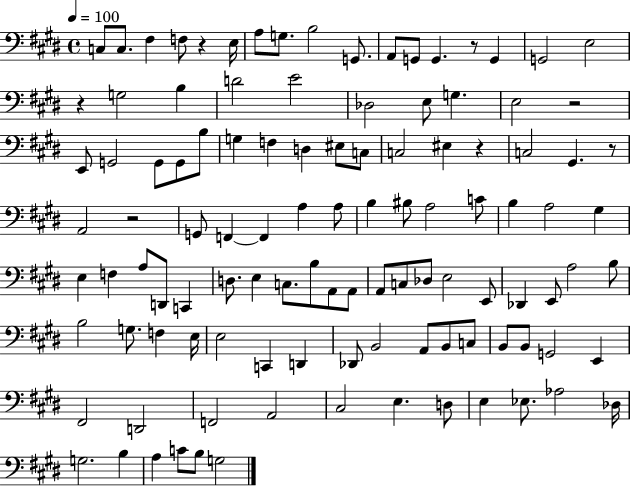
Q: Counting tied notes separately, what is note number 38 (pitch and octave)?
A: A2